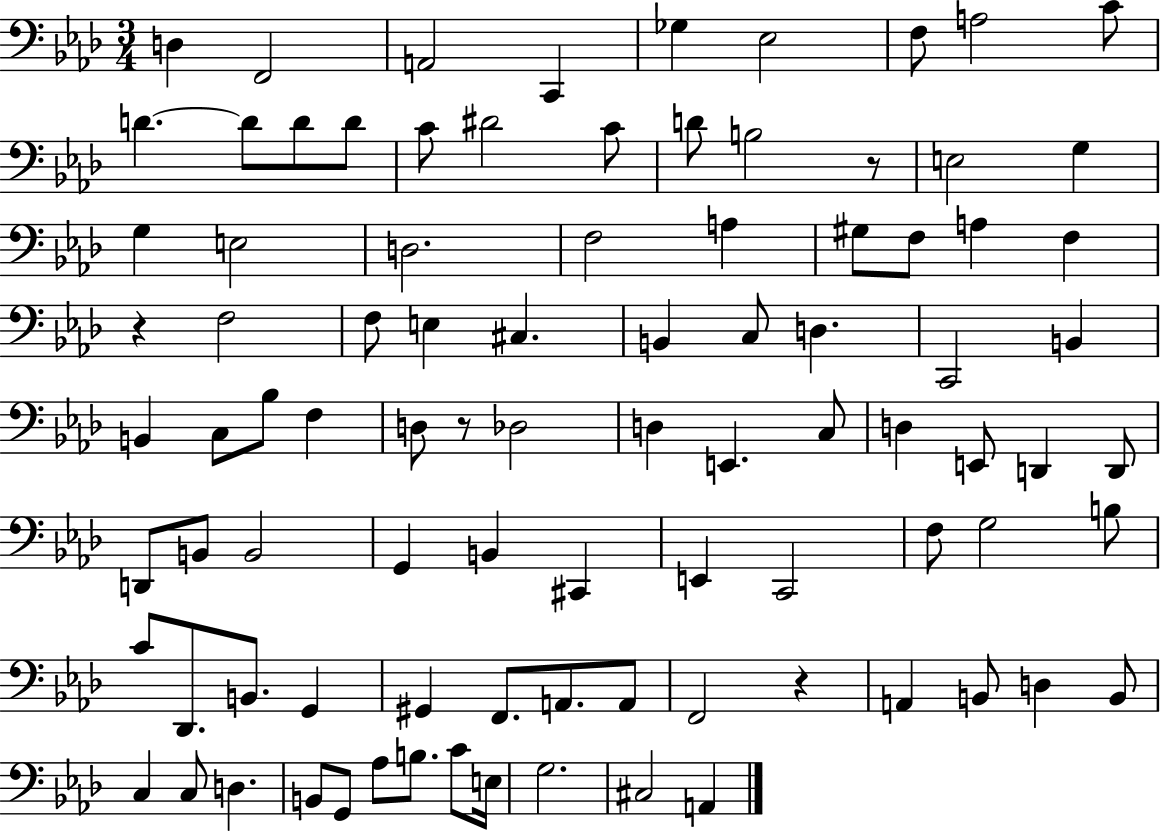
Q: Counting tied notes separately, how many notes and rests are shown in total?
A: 91